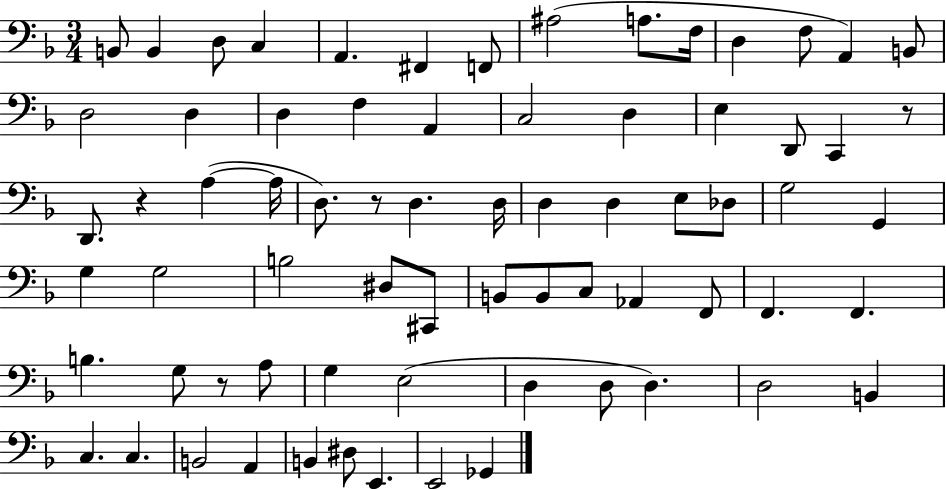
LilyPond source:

{
  \clef bass
  \numericTimeSignature
  \time 3/4
  \key f \major
  b,8 b,4 d8 c4 | a,4. fis,4 f,8 | ais2( a8. f16 | d4 f8 a,4) b,8 | \break d2 d4 | d4 f4 a,4 | c2 d4 | e4 d,8 c,4 r8 | \break d,8. r4 a4~( a16 | d8.) r8 d4. d16 | d4 d4 e8 des8 | g2 g,4 | \break g4 g2 | b2 dis8 cis,8 | b,8 b,8 c8 aes,4 f,8 | f,4. f,4. | \break b4. g8 r8 a8 | g4 e2( | d4 d8 d4.) | d2 b,4 | \break c4. c4. | b,2 a,4 | b,4 dis8 e,4. | e,2 ges,4 | \break \bar "|."
}